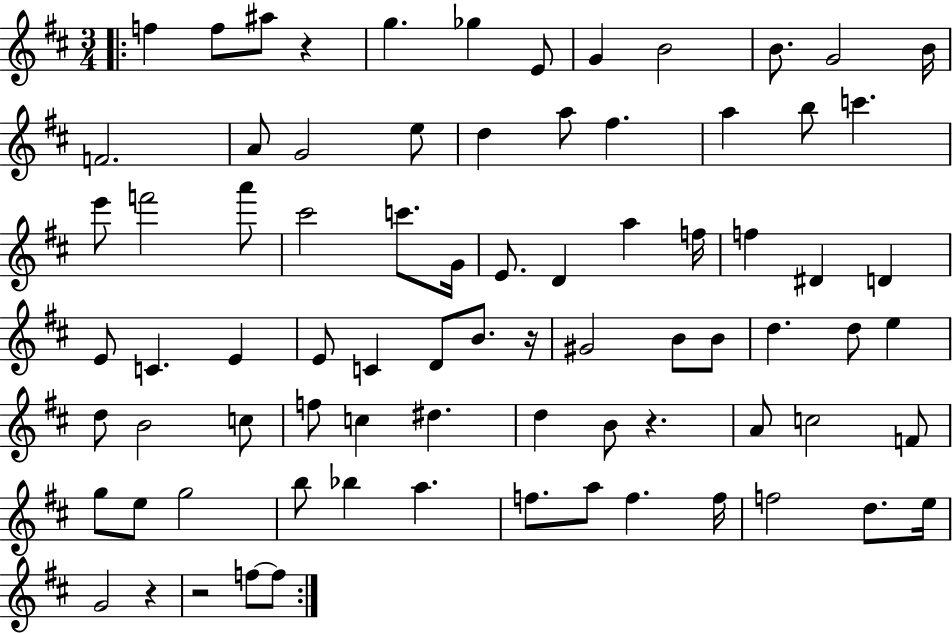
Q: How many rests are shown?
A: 5